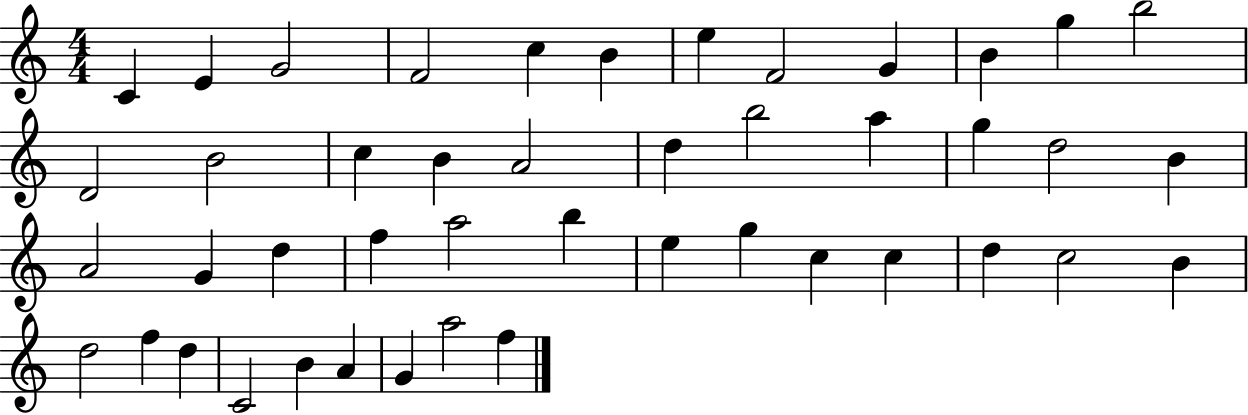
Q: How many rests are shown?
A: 0